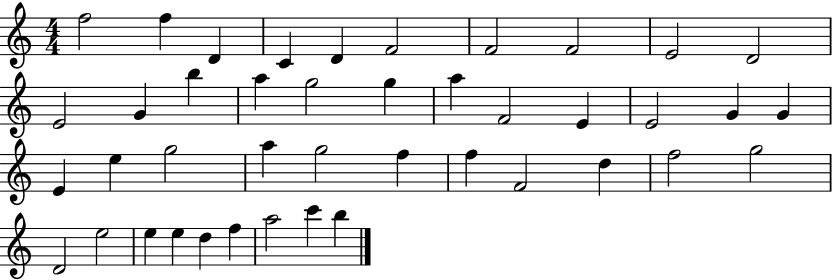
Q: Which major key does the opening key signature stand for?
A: C major